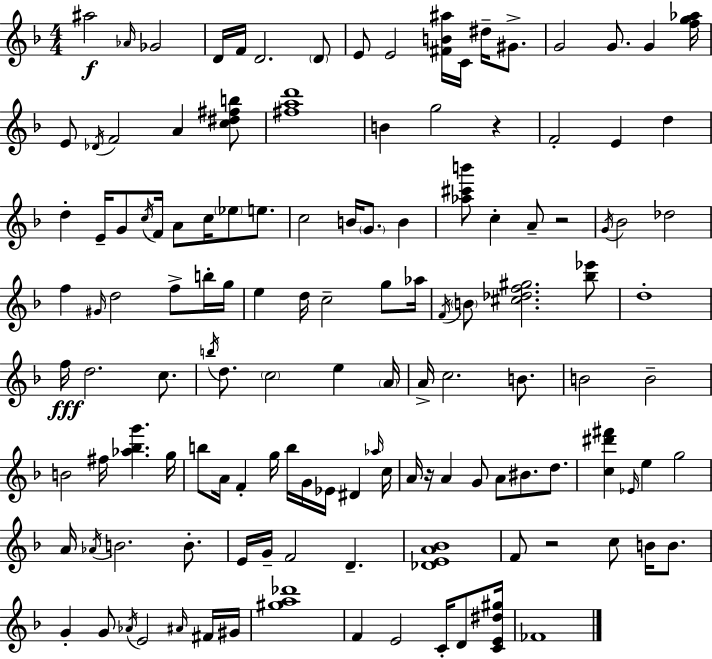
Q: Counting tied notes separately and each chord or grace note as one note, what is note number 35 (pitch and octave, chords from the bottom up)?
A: C5